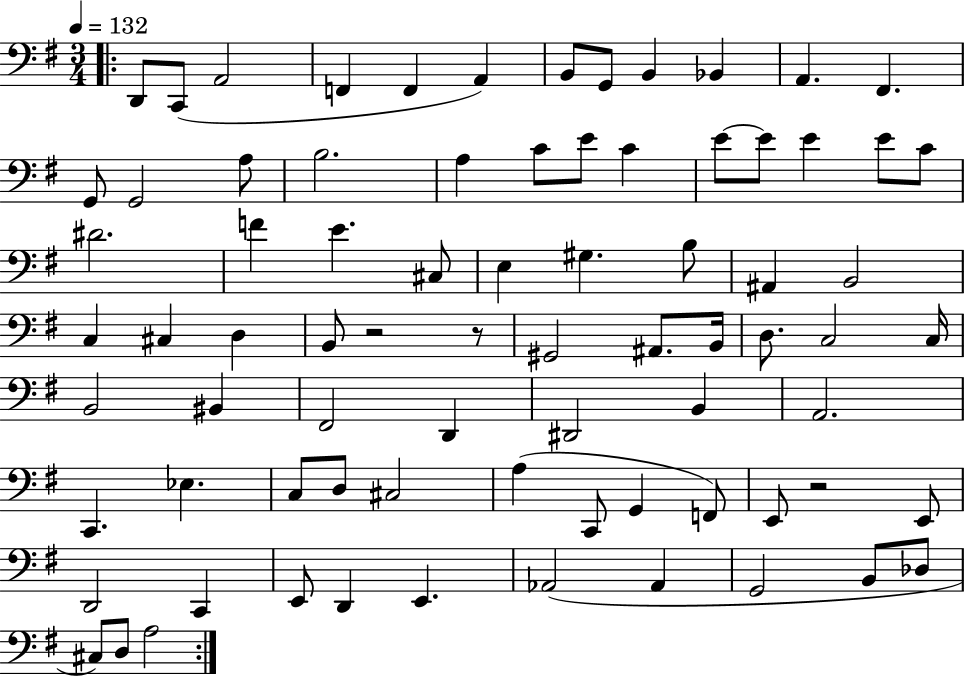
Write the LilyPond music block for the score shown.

{
  \clef bass
  \numericTimeSignature
  \time 3/4
  \key g \major
  \tempo 4 = 132
  \repeat volta 2 { \bar ".|:" d,8 c,8( a,2 | f,4 f,4 a,4) | b,8 g,8 b,4 bes,4 | a,4. fis,4. | \break g,8 g,2 a8 | b2. | a4 c'8 e'8 c'4 | e'8~ e'8 e'4 e'8 c'8 | \break dis'2. | f'4 e'4. cis8 | e4 gis4. b8 | ais,4 b,2 | \break c4 cis4 d4 | b,8 r2 r8 | gis,2 ais,8. b,16 | d8. c2 c16 | \break b,2 bis,4 | fis,2 d,4 | dis,2 b,4 | a,2. | \break c,4. ees4. | c8 d8 cis2 | a4( c,8 g,4 f,8) | e,8 r2 e,8 | \break d,2 c,4 | e,8 d,4 e,4. | aes,2( aes,4 | g,2 b,8 des8 | \break cis8) d8 a2 | }
}